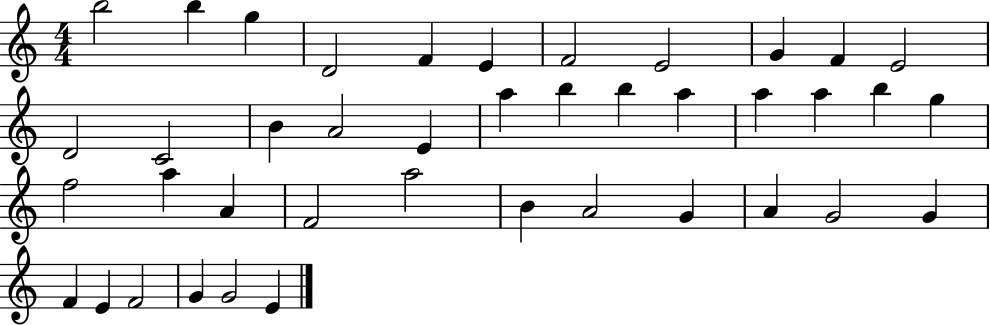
X:1
T:
M:4/4
L:1/8
K:C
b4 b2 g2 | D4 F2 E2 | F4 E4 | G2 F2 E4 |
D4 C4 | B2 A4 E2 | a2 b2 b2 a2 | a2 a2 b2 g2 |
f4 a2 A2 | F4 a4 | B2 A4 G2 | A2 G4 G2 |
F2 E2 F4 | G2 G4 E2 |]